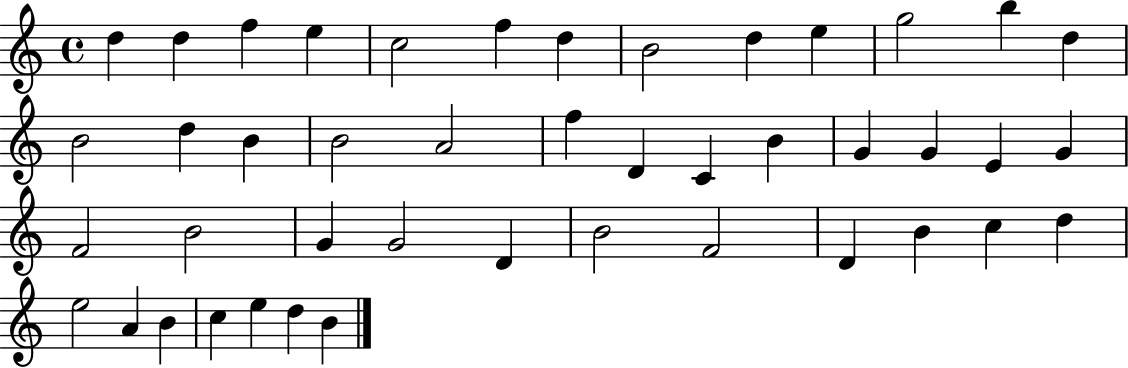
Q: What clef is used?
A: treble